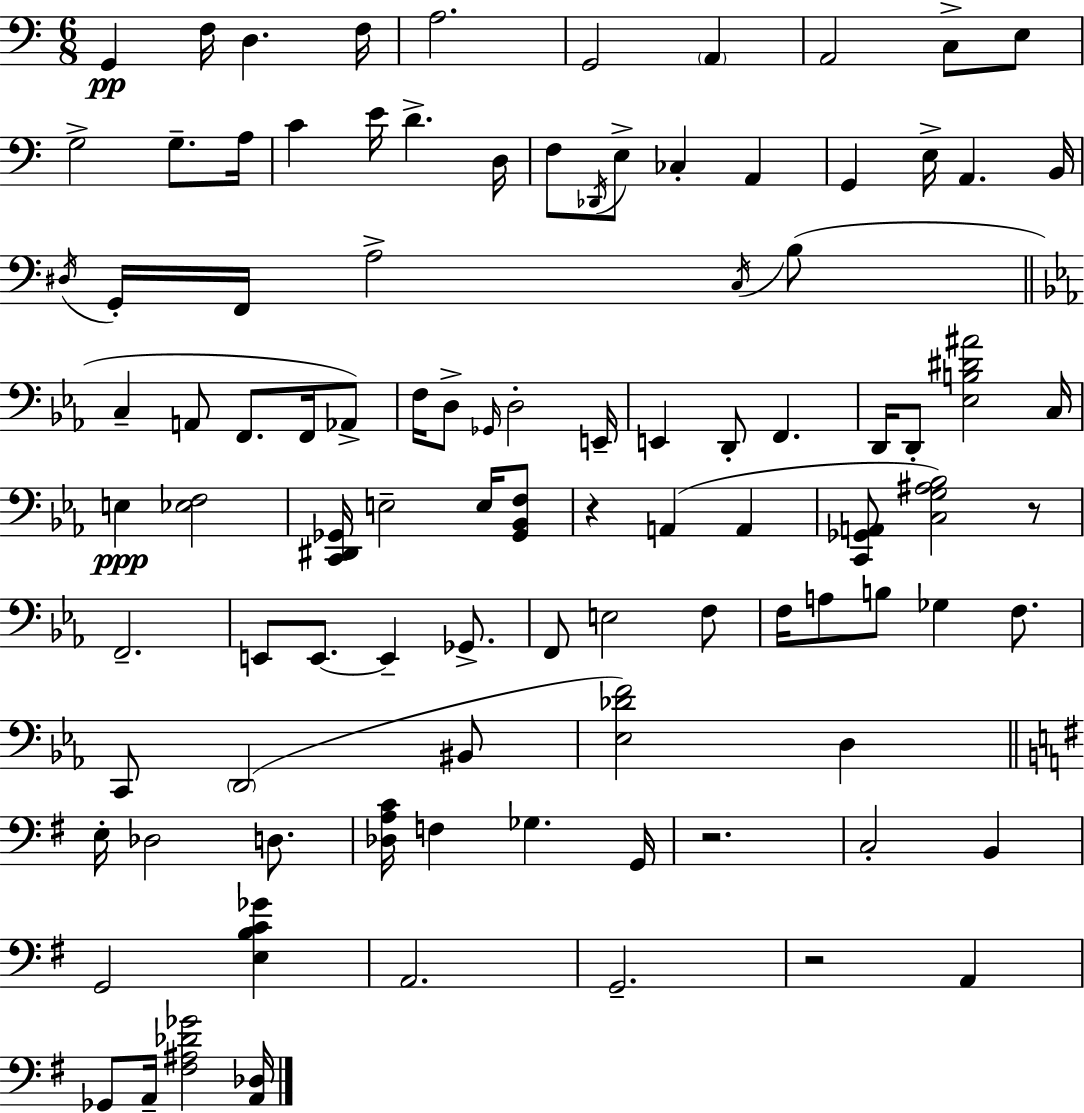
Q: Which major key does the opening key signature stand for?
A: C major